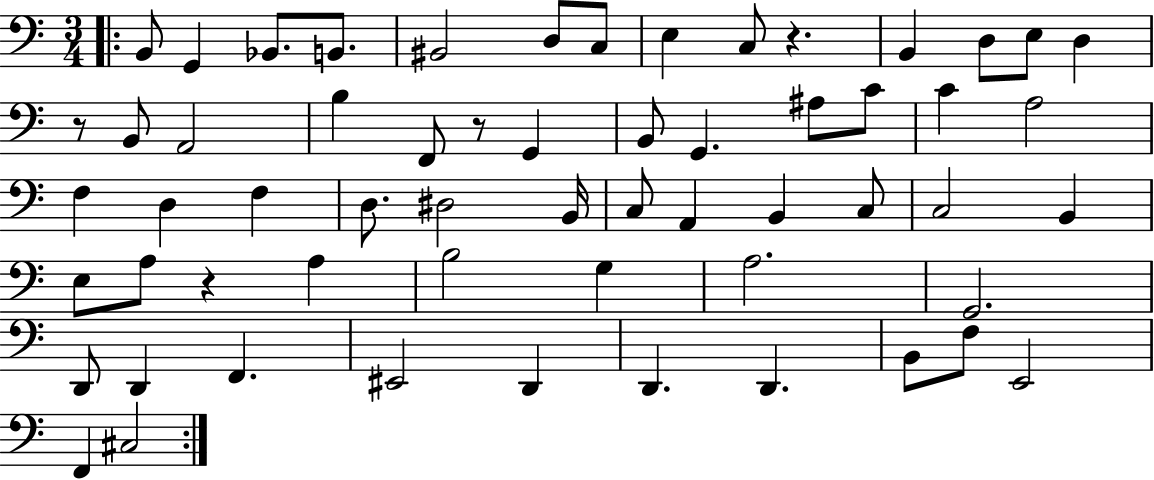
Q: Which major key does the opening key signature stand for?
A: C major